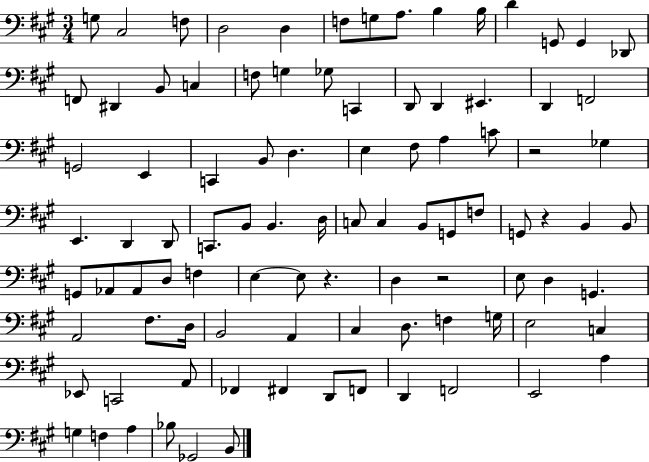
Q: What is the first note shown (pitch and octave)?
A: G3